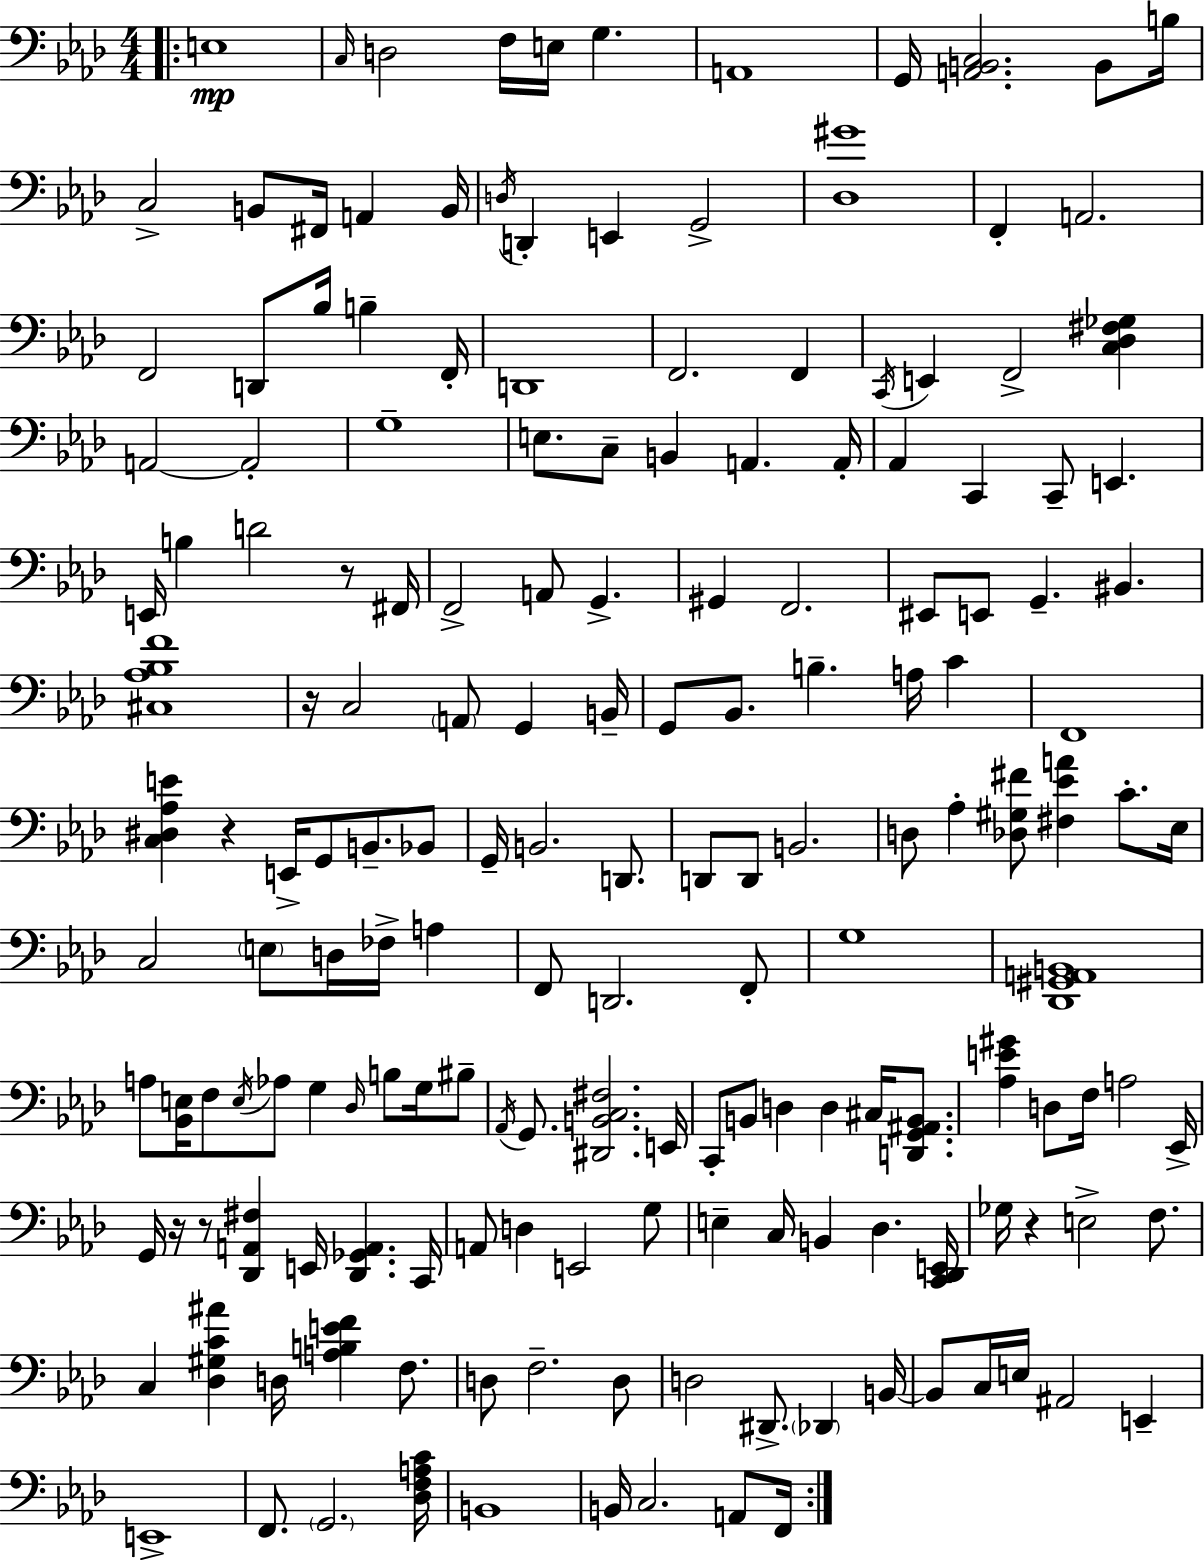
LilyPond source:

{
  \clef bass
  \numericTimeSignature
  \time 4/4
  \key aes \major
  \repeat volta 2 { \bar ".|:" e1\mp | \grace { c16 } d2 f16 e16 g4. | a,1 | g,16 <a, b, c>2. b,8 b16 | \break c2-> b,8 fis,16 a,4 b,16 | \acciaccatura { d16 } d,4-. e,4 g,2-> | <des gis'>1 | f,4-. a,2. | \break f,2 d,8 bes16 b4-- f,16-. | d,1 | f,2. f,4 | \acciaccatura { c,16 } e,4 f,2-> <c des fis ges>4 | \break a,2~ a,2-. | g1-- | e8. c8-- b,4 a,4. a,16-. | aes,4 c,4 c,8-- e,4. | \break e,16 b4 d'2 r8 fis,16 | f,2-> a,8 g,4.-> | gis,4 f,2. | eis,8 e,8 g,4.-- bis,4. | \break <cis aes bes f'>1 | r16 c2 \parenthesize a,8 g,4 b,16-- | g,8 bes,8. b4.-- a16 c'4 | f,1 | \break <c dis aes e'>4 r4 e,16-> g,8 b,8.-- bes,8 | g,16-- b,2. d,8. | d,8 d,8 b,2. | d8 aes4-. <des gis fis'>8 <fis ees' a'>4 c'8.-. ees16 | \break c2 \parenthesize e8 d16 fes16-> a4 | f,8 d,2. f,8-. | g1 | <des, gis, a, b,>1 | \break a8 <bes, e>16 f8 \acciaccatura { e16 } aes8 g4 \grace { des16 } b8 g16 bis8-- | \acciaccatura { aes,16 } g,8. <dis, b, c fis>2. e,16 | c,8-. b,8 d4 d4 cis16 <d, g, ais, b,>8. | <aes e' gis'>4 d8 f16 a2 ees,16-> | \break g,16 r16 r8 <des, a, fis>4 e,16 <des, ges, a,>4. c,16 | a,8 d4 e,2 g8 | e4-- c16 b,4 des4. <c, des, e,>16 | ges16 r4 e2-> f8. | \break c4 <des gis c' ais'>4 d16 <a b e' f'>4 f8. | d8 f2.-- d8 | d2 dis,8.-> \parenthesize des,4 b,16~ | b,8 c16 e16 ais,2 e,4-- | \break e,1-> | f,8. \parenthesize g,2. <des f a c'>16 | b,1 | b,16 c2. a,8 f,16 | \break }
}